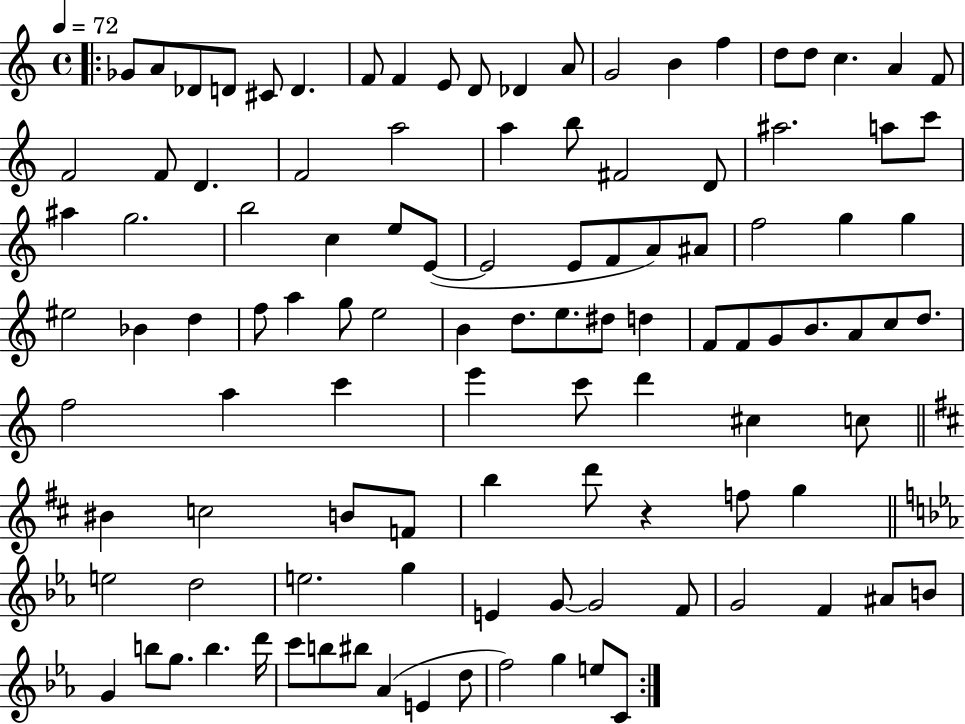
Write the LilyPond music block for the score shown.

{
  \clef treble
  \time 4/4
  \defaultTimeSignature
  \key c \major
  \tempo 4 = 72
  \repeat volta 2 { \bar ".|:" ges'8 a'8 des'8 d'8 cis'8 d'4. | f'8 f'4 e'8 d'8 des'4 a'8 | g'2 b'4 f''4 | d''8 d''8 c''4. a'4 f'8 | \break f'2 f'8 d'4. | f'2 a''2 | a''4 b''8 fis'2 d'8 | ais''2. a''8 c'''8 | \break ais''4 g''2. | b''2 c''4 e''8 e'8~( | e'2 e'8 f'8 a'8) ais'8 | f''2 g''4 g''4 | \break eis''2 bes'4 d''4 | f''8 a''4 g''8 e''2 | b'4 d''8. e''8. dis''8 d''4 | f'8 f'8 g'8 b'8. a'8 c''8 d''8. | \break f''2 a''4 c'''4 | e'''4 c'''8 d'''4 cis''4 c''8 | \bar "||" \break \key d \major bis'4 c''2 b'8 f'8 | b''4 d'''8 r4 f''8 g''4 | \bar "||" \break \key ees \major e''2 d''2 | e''2. g''4 | e'4 g'8~ g'2 f'8 | g'2 f'4 ais'8 b'8 | \break g'4 b''8 g''8. b''4. d'''16 | c'''8 b''8 bis''8 aes'4( e'4 d''8 | f''2) g''4 e''8 c'8 | }
}